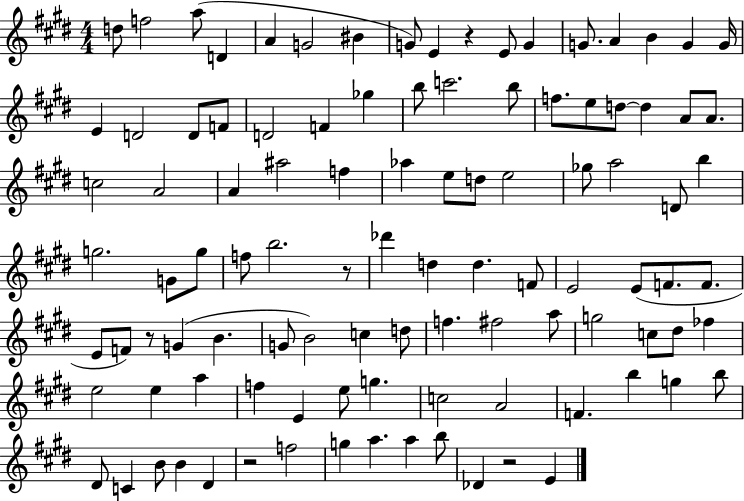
{
  \clef treble
  \numericTimeSignature
  \time 4/4
  \key e \major
  d''8 f''2 a''8( d'4 | a'4 g'2 bis'4 | g'8) e'4 r4 e'8 g'4 | g'8. a'4 b'4 g'4 g'16 | \break e'4 d'2 d'8 f'8 | d'2 f'4 ges''4 | b''8 c'''2. b''8 | f''8. e''8 d''8~ d''4 a'8 a'8. | \break c''2 a'2 | a'4 ais''2 f''4 | aes''4 e''8 d''8 e''2 | ges''8 a''2 d'8 b''4 | \break g''2. g'8 g''8 | f''8 b''2. r8 | des'''4 d''4 d''4. f'8 | e'2 e'8( f'8. f'8. | \break e'8 f'8) r8 g'4( b'4. | g'8 b'2) c''4 d''8 | f''4. fis''2 a''8 | g''2 c''8 dis''8 fes''4 | \break e''2 e''4 a''4 | f''4 e'4 e''8 g''4. | c''2 a'2 | f'4. b''4 g''4 b''8 | \break dis'8 c'4 b'8 b'4 dis'4 | r2 f''2 | g''4 a''4. a''4 b''8 | des'4 r2 e'4 | \break \bar "|."
}